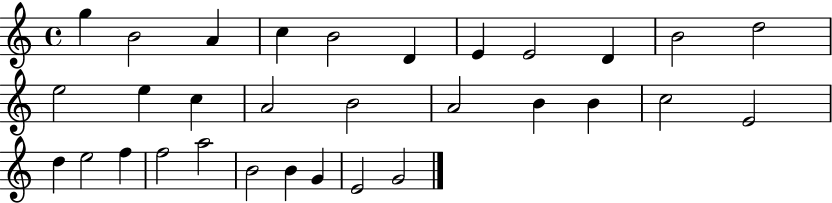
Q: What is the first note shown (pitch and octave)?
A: G5